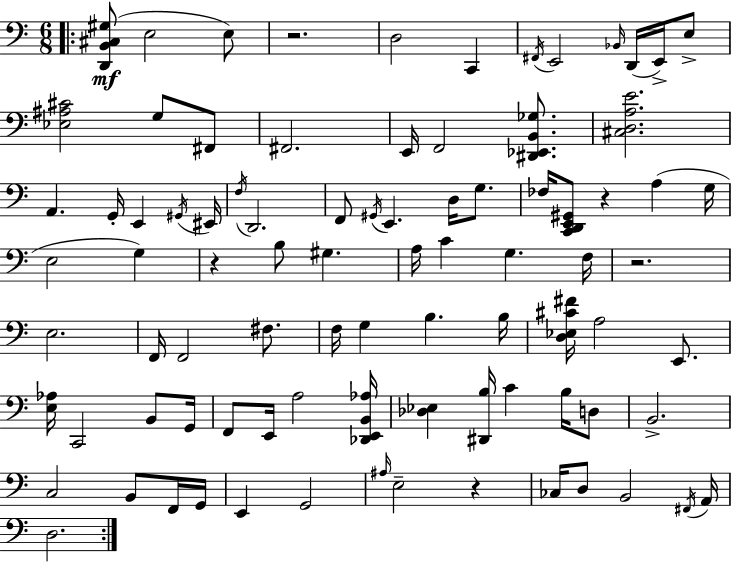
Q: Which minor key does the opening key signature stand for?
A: A minor